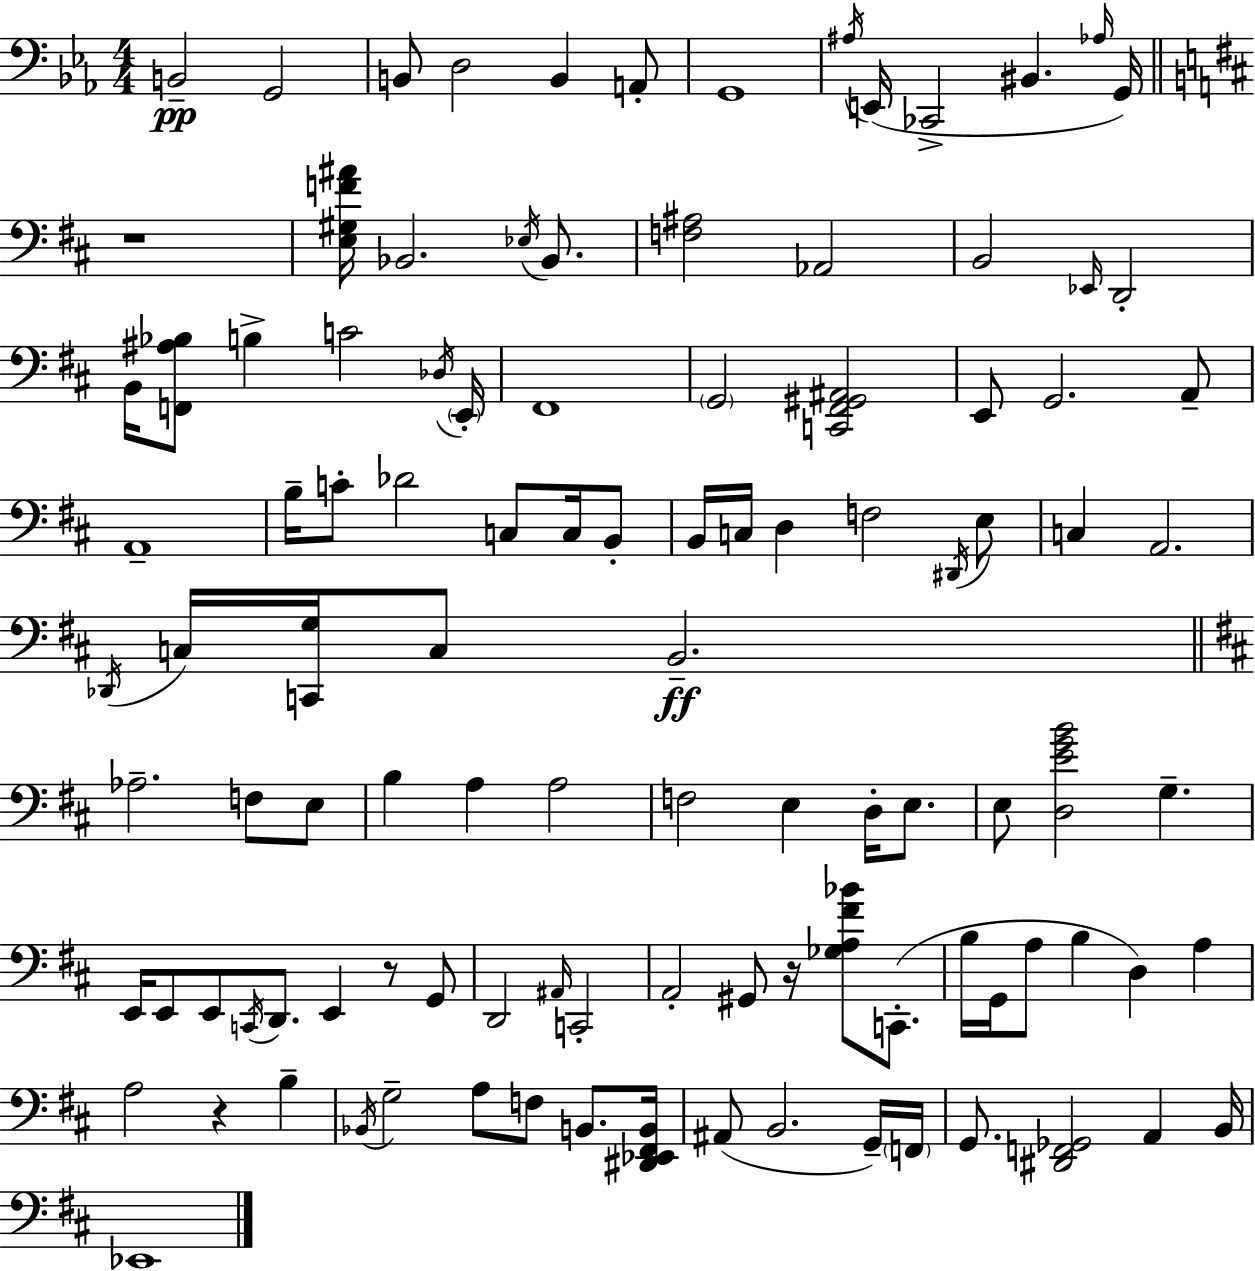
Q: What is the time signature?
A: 4/4